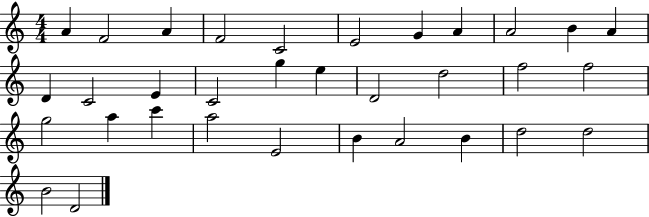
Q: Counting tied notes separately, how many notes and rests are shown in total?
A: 33